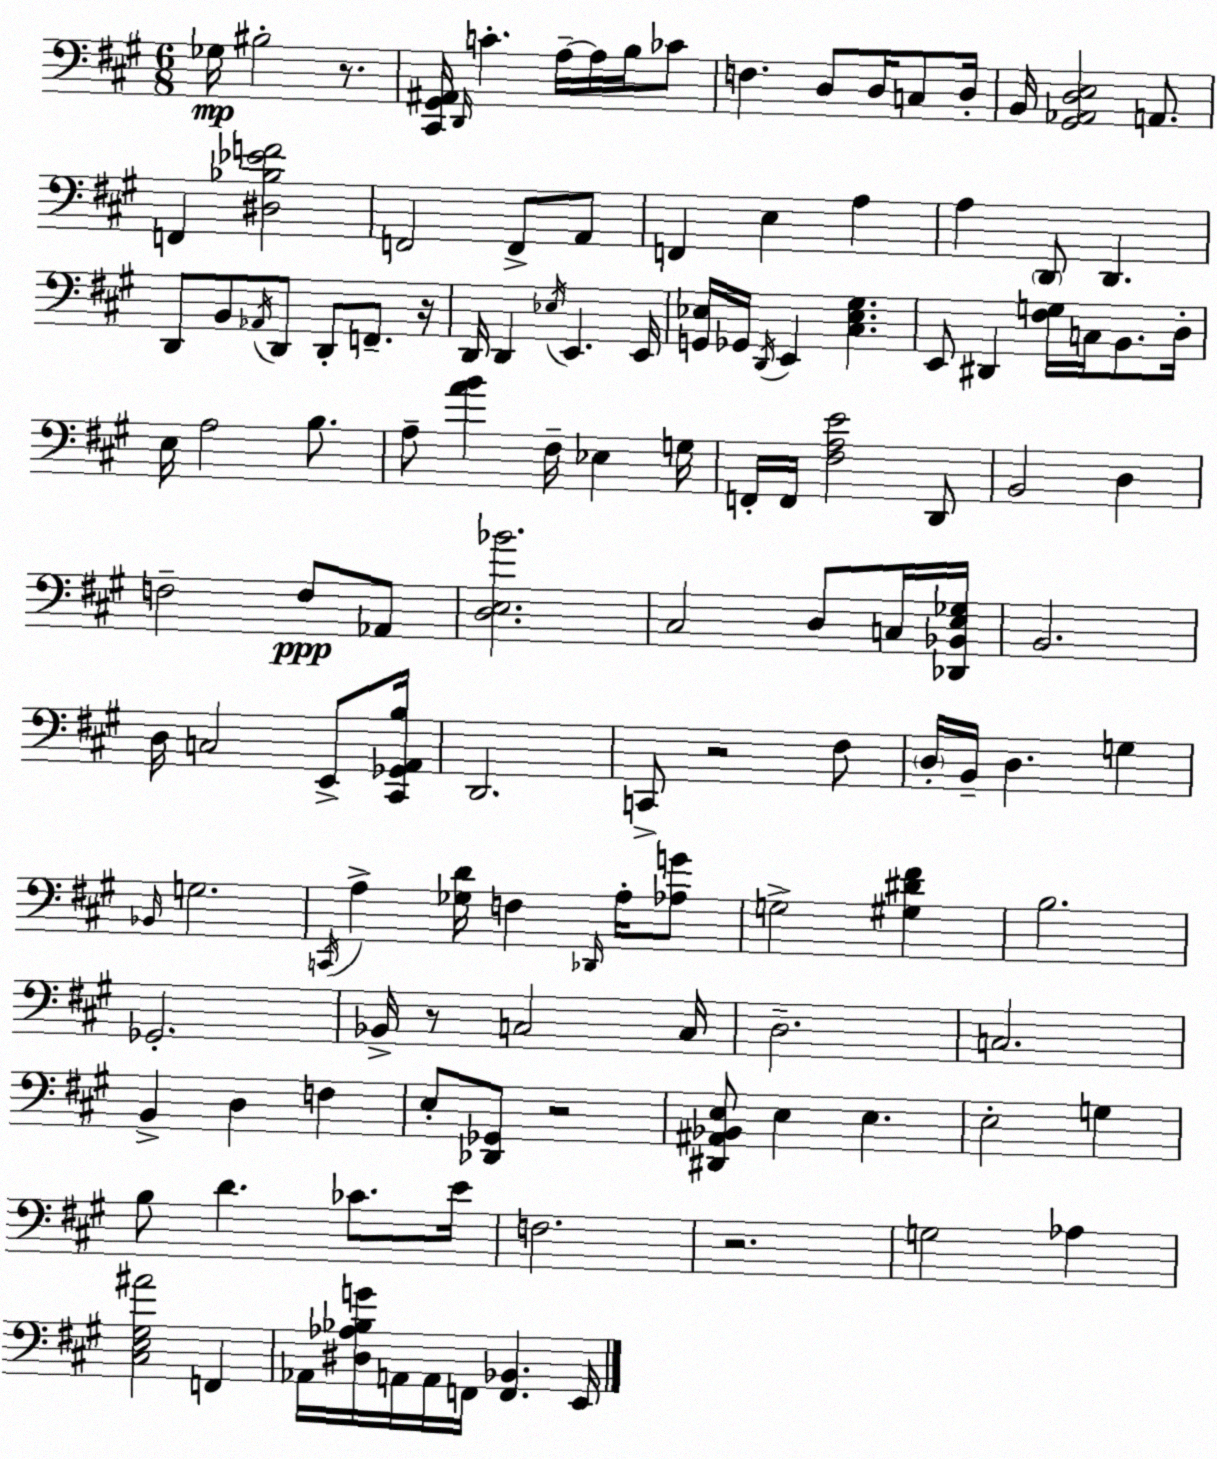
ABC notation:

X:1
T:
M:6/8
L:1/8
K:A clef=bass
!mp!_G,/2 .^B,4 z3/2 | [C,,G,,^A,,]/2 {D,,/2} .=C3 !tenuto!=A,/2- =A,/2 B,/2 _C | =F,3 D, D,/2 =C, .D,/2 | B,,/2 [G,,_A,,D,E,]4 =A,,3/2 |
=F,,2 [^D,_B,_E=F]4 | =F,,4 !accent!=F,, A,, | =F,,2 E,2 A,2 | A,2 D,, D,,3 |
D,, B,, {/_A,,/2} D,, .D,, !tenuto!=F,,3/2 z/2 | D,,/2 D,,2 {/_E,/2} =E,,3 =E,,/2 | [=G,,_E,]/2 _G,,/2 {/D,,/2} =E,,2 [C,_E,^G,]3 | E,, ^D,,2 [F,=G,]/2 =C,/2 B,,3/2 .=D,/2 |
E,/2 A,4 B,3/2 | !tenuto!A, [AB]2 !tenuto!F,/2 _E,2 =G,/2 | .=F,,/2 =F,,/2 [^F,A,E]4 D,, | B,,4 D,2 |
!tenuto!=F,4 !ppp!=F, _A,, | [D,E,_B]6 | C,4 D, =C,/2 [_D,,_B,,E,_G,]/2 | B,,6 |
D,/2 =C,4 !accent!E,, [^C,,_G,,A,,B,]/2 | D,,6 | !accent!=C,, z4 F, | .D,/2 !tenuto!B,,/2 D,3 =G,2 |
{_B,,/2} =G,6 | {/=C,,/2} !accent!A,2 [_G,D]/2 =F,2 {_D,,/2} .A,/2 [_A,=G] | !accent!=G,4 [^G,^DF]2 | B,6 |
._G,,6 | !accent!_B,,/2 z =C,4 =C,/2 | !tenuto!D,6 | =C,6 |
!accent!B,,2 D,2 =F,2 | .E, [_D,,_G,,] z4 | [^D,,^A,,_B,,E,] E,2 E,3 | .E,4 =G,2 |
B, D3 _C3/2 E/2 | =F,6 | z6 | =G,4 _A,2 |
[C,E,G,^A]4 =F,,2 | _A,,/2 [^D,_A,_B,=G]/2 =A,,/2 =A,,/2 =F,,/2 [=F,,_B,,]3 E,,/2 |]